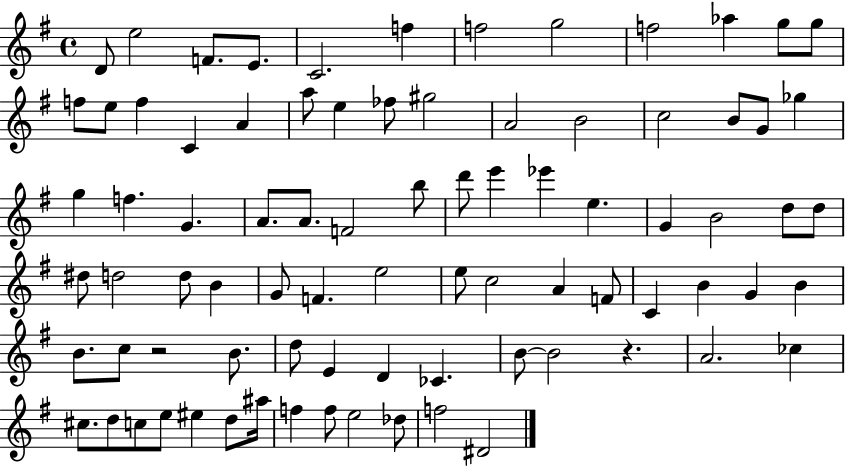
X:1
T:
M:C
L:1/8
K:G
D e4 =F3/2 E3/2 | C6 =f2 | =f4 g4 | =f4 _a2 g g |
=f e =f2 C2 A2 | a e2 _f ^g4 | A4 B4 | c4 B G _g2 |
g2 =f3 G3 | A3/2 A3/2 =F4 b | d' e'2 _e'2 =e3 | G2 B4 d d |
^d =d4 =d B2 | G =F3 e4 | e c4 A2 =F | C2 B2 G2 B2 |
B3/2 c z4 B3/2 | d E2 D2 _C3 | B- B4 z3 | A6 _c2 |
^c3/2 d =c e ^e2 d ^a/2 | =f2 =f e4 _d | =f4 ^D4 |]